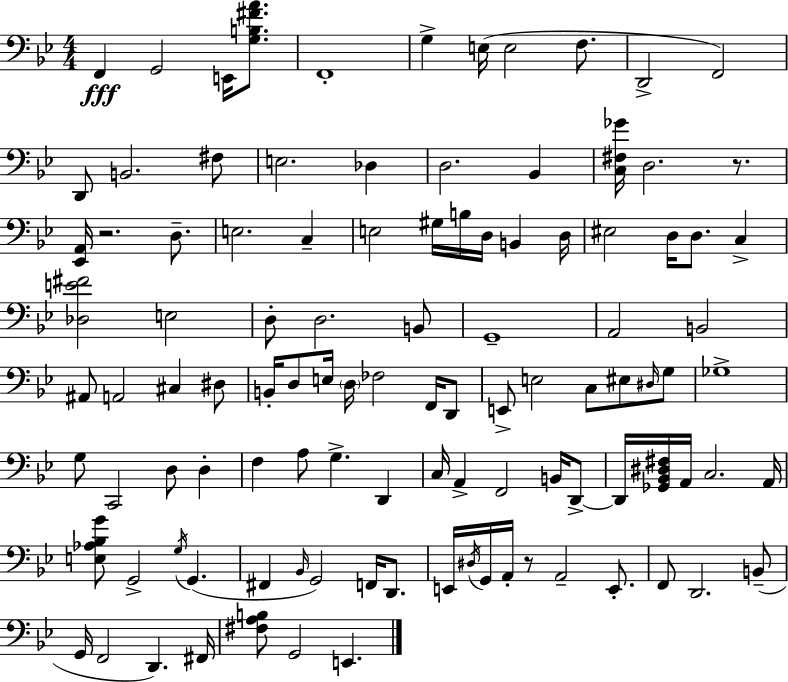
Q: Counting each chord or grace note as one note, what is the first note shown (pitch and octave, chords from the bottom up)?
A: F2